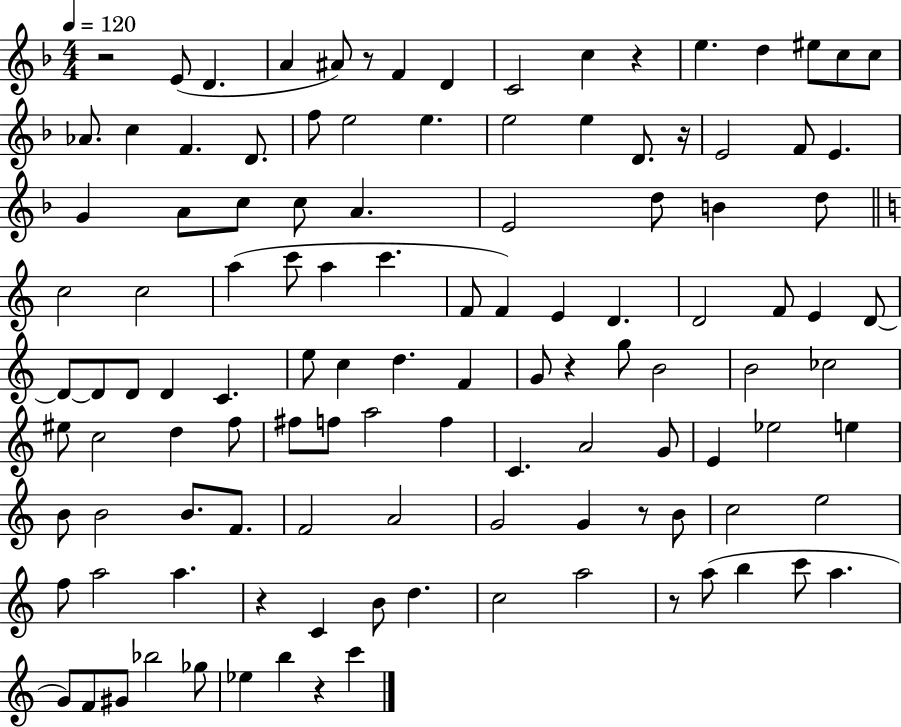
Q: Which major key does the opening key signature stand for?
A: F major